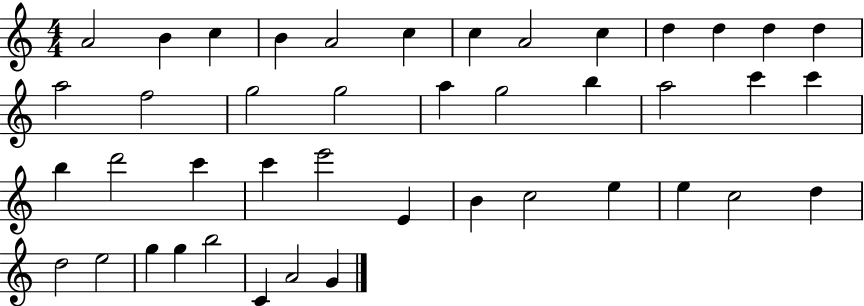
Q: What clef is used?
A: treble